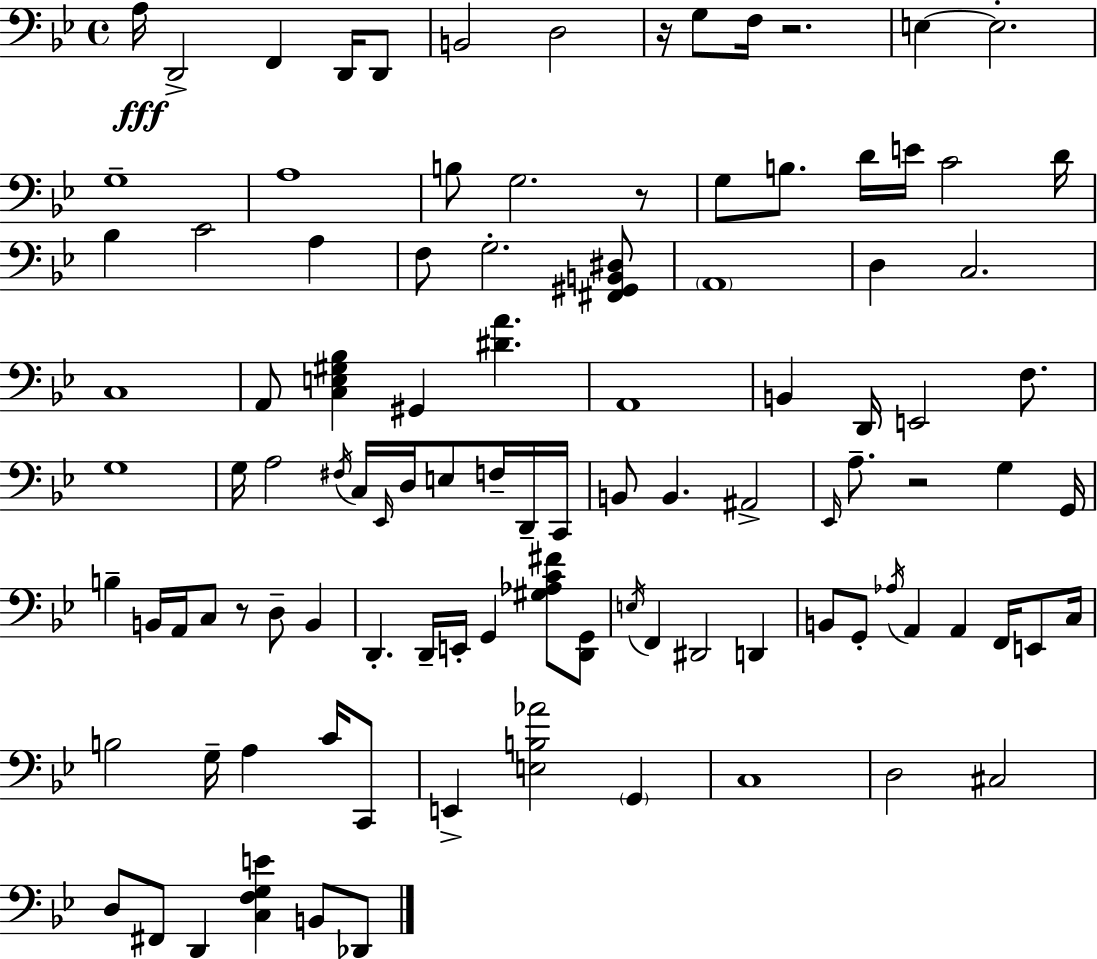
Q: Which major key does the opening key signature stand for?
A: Bb major